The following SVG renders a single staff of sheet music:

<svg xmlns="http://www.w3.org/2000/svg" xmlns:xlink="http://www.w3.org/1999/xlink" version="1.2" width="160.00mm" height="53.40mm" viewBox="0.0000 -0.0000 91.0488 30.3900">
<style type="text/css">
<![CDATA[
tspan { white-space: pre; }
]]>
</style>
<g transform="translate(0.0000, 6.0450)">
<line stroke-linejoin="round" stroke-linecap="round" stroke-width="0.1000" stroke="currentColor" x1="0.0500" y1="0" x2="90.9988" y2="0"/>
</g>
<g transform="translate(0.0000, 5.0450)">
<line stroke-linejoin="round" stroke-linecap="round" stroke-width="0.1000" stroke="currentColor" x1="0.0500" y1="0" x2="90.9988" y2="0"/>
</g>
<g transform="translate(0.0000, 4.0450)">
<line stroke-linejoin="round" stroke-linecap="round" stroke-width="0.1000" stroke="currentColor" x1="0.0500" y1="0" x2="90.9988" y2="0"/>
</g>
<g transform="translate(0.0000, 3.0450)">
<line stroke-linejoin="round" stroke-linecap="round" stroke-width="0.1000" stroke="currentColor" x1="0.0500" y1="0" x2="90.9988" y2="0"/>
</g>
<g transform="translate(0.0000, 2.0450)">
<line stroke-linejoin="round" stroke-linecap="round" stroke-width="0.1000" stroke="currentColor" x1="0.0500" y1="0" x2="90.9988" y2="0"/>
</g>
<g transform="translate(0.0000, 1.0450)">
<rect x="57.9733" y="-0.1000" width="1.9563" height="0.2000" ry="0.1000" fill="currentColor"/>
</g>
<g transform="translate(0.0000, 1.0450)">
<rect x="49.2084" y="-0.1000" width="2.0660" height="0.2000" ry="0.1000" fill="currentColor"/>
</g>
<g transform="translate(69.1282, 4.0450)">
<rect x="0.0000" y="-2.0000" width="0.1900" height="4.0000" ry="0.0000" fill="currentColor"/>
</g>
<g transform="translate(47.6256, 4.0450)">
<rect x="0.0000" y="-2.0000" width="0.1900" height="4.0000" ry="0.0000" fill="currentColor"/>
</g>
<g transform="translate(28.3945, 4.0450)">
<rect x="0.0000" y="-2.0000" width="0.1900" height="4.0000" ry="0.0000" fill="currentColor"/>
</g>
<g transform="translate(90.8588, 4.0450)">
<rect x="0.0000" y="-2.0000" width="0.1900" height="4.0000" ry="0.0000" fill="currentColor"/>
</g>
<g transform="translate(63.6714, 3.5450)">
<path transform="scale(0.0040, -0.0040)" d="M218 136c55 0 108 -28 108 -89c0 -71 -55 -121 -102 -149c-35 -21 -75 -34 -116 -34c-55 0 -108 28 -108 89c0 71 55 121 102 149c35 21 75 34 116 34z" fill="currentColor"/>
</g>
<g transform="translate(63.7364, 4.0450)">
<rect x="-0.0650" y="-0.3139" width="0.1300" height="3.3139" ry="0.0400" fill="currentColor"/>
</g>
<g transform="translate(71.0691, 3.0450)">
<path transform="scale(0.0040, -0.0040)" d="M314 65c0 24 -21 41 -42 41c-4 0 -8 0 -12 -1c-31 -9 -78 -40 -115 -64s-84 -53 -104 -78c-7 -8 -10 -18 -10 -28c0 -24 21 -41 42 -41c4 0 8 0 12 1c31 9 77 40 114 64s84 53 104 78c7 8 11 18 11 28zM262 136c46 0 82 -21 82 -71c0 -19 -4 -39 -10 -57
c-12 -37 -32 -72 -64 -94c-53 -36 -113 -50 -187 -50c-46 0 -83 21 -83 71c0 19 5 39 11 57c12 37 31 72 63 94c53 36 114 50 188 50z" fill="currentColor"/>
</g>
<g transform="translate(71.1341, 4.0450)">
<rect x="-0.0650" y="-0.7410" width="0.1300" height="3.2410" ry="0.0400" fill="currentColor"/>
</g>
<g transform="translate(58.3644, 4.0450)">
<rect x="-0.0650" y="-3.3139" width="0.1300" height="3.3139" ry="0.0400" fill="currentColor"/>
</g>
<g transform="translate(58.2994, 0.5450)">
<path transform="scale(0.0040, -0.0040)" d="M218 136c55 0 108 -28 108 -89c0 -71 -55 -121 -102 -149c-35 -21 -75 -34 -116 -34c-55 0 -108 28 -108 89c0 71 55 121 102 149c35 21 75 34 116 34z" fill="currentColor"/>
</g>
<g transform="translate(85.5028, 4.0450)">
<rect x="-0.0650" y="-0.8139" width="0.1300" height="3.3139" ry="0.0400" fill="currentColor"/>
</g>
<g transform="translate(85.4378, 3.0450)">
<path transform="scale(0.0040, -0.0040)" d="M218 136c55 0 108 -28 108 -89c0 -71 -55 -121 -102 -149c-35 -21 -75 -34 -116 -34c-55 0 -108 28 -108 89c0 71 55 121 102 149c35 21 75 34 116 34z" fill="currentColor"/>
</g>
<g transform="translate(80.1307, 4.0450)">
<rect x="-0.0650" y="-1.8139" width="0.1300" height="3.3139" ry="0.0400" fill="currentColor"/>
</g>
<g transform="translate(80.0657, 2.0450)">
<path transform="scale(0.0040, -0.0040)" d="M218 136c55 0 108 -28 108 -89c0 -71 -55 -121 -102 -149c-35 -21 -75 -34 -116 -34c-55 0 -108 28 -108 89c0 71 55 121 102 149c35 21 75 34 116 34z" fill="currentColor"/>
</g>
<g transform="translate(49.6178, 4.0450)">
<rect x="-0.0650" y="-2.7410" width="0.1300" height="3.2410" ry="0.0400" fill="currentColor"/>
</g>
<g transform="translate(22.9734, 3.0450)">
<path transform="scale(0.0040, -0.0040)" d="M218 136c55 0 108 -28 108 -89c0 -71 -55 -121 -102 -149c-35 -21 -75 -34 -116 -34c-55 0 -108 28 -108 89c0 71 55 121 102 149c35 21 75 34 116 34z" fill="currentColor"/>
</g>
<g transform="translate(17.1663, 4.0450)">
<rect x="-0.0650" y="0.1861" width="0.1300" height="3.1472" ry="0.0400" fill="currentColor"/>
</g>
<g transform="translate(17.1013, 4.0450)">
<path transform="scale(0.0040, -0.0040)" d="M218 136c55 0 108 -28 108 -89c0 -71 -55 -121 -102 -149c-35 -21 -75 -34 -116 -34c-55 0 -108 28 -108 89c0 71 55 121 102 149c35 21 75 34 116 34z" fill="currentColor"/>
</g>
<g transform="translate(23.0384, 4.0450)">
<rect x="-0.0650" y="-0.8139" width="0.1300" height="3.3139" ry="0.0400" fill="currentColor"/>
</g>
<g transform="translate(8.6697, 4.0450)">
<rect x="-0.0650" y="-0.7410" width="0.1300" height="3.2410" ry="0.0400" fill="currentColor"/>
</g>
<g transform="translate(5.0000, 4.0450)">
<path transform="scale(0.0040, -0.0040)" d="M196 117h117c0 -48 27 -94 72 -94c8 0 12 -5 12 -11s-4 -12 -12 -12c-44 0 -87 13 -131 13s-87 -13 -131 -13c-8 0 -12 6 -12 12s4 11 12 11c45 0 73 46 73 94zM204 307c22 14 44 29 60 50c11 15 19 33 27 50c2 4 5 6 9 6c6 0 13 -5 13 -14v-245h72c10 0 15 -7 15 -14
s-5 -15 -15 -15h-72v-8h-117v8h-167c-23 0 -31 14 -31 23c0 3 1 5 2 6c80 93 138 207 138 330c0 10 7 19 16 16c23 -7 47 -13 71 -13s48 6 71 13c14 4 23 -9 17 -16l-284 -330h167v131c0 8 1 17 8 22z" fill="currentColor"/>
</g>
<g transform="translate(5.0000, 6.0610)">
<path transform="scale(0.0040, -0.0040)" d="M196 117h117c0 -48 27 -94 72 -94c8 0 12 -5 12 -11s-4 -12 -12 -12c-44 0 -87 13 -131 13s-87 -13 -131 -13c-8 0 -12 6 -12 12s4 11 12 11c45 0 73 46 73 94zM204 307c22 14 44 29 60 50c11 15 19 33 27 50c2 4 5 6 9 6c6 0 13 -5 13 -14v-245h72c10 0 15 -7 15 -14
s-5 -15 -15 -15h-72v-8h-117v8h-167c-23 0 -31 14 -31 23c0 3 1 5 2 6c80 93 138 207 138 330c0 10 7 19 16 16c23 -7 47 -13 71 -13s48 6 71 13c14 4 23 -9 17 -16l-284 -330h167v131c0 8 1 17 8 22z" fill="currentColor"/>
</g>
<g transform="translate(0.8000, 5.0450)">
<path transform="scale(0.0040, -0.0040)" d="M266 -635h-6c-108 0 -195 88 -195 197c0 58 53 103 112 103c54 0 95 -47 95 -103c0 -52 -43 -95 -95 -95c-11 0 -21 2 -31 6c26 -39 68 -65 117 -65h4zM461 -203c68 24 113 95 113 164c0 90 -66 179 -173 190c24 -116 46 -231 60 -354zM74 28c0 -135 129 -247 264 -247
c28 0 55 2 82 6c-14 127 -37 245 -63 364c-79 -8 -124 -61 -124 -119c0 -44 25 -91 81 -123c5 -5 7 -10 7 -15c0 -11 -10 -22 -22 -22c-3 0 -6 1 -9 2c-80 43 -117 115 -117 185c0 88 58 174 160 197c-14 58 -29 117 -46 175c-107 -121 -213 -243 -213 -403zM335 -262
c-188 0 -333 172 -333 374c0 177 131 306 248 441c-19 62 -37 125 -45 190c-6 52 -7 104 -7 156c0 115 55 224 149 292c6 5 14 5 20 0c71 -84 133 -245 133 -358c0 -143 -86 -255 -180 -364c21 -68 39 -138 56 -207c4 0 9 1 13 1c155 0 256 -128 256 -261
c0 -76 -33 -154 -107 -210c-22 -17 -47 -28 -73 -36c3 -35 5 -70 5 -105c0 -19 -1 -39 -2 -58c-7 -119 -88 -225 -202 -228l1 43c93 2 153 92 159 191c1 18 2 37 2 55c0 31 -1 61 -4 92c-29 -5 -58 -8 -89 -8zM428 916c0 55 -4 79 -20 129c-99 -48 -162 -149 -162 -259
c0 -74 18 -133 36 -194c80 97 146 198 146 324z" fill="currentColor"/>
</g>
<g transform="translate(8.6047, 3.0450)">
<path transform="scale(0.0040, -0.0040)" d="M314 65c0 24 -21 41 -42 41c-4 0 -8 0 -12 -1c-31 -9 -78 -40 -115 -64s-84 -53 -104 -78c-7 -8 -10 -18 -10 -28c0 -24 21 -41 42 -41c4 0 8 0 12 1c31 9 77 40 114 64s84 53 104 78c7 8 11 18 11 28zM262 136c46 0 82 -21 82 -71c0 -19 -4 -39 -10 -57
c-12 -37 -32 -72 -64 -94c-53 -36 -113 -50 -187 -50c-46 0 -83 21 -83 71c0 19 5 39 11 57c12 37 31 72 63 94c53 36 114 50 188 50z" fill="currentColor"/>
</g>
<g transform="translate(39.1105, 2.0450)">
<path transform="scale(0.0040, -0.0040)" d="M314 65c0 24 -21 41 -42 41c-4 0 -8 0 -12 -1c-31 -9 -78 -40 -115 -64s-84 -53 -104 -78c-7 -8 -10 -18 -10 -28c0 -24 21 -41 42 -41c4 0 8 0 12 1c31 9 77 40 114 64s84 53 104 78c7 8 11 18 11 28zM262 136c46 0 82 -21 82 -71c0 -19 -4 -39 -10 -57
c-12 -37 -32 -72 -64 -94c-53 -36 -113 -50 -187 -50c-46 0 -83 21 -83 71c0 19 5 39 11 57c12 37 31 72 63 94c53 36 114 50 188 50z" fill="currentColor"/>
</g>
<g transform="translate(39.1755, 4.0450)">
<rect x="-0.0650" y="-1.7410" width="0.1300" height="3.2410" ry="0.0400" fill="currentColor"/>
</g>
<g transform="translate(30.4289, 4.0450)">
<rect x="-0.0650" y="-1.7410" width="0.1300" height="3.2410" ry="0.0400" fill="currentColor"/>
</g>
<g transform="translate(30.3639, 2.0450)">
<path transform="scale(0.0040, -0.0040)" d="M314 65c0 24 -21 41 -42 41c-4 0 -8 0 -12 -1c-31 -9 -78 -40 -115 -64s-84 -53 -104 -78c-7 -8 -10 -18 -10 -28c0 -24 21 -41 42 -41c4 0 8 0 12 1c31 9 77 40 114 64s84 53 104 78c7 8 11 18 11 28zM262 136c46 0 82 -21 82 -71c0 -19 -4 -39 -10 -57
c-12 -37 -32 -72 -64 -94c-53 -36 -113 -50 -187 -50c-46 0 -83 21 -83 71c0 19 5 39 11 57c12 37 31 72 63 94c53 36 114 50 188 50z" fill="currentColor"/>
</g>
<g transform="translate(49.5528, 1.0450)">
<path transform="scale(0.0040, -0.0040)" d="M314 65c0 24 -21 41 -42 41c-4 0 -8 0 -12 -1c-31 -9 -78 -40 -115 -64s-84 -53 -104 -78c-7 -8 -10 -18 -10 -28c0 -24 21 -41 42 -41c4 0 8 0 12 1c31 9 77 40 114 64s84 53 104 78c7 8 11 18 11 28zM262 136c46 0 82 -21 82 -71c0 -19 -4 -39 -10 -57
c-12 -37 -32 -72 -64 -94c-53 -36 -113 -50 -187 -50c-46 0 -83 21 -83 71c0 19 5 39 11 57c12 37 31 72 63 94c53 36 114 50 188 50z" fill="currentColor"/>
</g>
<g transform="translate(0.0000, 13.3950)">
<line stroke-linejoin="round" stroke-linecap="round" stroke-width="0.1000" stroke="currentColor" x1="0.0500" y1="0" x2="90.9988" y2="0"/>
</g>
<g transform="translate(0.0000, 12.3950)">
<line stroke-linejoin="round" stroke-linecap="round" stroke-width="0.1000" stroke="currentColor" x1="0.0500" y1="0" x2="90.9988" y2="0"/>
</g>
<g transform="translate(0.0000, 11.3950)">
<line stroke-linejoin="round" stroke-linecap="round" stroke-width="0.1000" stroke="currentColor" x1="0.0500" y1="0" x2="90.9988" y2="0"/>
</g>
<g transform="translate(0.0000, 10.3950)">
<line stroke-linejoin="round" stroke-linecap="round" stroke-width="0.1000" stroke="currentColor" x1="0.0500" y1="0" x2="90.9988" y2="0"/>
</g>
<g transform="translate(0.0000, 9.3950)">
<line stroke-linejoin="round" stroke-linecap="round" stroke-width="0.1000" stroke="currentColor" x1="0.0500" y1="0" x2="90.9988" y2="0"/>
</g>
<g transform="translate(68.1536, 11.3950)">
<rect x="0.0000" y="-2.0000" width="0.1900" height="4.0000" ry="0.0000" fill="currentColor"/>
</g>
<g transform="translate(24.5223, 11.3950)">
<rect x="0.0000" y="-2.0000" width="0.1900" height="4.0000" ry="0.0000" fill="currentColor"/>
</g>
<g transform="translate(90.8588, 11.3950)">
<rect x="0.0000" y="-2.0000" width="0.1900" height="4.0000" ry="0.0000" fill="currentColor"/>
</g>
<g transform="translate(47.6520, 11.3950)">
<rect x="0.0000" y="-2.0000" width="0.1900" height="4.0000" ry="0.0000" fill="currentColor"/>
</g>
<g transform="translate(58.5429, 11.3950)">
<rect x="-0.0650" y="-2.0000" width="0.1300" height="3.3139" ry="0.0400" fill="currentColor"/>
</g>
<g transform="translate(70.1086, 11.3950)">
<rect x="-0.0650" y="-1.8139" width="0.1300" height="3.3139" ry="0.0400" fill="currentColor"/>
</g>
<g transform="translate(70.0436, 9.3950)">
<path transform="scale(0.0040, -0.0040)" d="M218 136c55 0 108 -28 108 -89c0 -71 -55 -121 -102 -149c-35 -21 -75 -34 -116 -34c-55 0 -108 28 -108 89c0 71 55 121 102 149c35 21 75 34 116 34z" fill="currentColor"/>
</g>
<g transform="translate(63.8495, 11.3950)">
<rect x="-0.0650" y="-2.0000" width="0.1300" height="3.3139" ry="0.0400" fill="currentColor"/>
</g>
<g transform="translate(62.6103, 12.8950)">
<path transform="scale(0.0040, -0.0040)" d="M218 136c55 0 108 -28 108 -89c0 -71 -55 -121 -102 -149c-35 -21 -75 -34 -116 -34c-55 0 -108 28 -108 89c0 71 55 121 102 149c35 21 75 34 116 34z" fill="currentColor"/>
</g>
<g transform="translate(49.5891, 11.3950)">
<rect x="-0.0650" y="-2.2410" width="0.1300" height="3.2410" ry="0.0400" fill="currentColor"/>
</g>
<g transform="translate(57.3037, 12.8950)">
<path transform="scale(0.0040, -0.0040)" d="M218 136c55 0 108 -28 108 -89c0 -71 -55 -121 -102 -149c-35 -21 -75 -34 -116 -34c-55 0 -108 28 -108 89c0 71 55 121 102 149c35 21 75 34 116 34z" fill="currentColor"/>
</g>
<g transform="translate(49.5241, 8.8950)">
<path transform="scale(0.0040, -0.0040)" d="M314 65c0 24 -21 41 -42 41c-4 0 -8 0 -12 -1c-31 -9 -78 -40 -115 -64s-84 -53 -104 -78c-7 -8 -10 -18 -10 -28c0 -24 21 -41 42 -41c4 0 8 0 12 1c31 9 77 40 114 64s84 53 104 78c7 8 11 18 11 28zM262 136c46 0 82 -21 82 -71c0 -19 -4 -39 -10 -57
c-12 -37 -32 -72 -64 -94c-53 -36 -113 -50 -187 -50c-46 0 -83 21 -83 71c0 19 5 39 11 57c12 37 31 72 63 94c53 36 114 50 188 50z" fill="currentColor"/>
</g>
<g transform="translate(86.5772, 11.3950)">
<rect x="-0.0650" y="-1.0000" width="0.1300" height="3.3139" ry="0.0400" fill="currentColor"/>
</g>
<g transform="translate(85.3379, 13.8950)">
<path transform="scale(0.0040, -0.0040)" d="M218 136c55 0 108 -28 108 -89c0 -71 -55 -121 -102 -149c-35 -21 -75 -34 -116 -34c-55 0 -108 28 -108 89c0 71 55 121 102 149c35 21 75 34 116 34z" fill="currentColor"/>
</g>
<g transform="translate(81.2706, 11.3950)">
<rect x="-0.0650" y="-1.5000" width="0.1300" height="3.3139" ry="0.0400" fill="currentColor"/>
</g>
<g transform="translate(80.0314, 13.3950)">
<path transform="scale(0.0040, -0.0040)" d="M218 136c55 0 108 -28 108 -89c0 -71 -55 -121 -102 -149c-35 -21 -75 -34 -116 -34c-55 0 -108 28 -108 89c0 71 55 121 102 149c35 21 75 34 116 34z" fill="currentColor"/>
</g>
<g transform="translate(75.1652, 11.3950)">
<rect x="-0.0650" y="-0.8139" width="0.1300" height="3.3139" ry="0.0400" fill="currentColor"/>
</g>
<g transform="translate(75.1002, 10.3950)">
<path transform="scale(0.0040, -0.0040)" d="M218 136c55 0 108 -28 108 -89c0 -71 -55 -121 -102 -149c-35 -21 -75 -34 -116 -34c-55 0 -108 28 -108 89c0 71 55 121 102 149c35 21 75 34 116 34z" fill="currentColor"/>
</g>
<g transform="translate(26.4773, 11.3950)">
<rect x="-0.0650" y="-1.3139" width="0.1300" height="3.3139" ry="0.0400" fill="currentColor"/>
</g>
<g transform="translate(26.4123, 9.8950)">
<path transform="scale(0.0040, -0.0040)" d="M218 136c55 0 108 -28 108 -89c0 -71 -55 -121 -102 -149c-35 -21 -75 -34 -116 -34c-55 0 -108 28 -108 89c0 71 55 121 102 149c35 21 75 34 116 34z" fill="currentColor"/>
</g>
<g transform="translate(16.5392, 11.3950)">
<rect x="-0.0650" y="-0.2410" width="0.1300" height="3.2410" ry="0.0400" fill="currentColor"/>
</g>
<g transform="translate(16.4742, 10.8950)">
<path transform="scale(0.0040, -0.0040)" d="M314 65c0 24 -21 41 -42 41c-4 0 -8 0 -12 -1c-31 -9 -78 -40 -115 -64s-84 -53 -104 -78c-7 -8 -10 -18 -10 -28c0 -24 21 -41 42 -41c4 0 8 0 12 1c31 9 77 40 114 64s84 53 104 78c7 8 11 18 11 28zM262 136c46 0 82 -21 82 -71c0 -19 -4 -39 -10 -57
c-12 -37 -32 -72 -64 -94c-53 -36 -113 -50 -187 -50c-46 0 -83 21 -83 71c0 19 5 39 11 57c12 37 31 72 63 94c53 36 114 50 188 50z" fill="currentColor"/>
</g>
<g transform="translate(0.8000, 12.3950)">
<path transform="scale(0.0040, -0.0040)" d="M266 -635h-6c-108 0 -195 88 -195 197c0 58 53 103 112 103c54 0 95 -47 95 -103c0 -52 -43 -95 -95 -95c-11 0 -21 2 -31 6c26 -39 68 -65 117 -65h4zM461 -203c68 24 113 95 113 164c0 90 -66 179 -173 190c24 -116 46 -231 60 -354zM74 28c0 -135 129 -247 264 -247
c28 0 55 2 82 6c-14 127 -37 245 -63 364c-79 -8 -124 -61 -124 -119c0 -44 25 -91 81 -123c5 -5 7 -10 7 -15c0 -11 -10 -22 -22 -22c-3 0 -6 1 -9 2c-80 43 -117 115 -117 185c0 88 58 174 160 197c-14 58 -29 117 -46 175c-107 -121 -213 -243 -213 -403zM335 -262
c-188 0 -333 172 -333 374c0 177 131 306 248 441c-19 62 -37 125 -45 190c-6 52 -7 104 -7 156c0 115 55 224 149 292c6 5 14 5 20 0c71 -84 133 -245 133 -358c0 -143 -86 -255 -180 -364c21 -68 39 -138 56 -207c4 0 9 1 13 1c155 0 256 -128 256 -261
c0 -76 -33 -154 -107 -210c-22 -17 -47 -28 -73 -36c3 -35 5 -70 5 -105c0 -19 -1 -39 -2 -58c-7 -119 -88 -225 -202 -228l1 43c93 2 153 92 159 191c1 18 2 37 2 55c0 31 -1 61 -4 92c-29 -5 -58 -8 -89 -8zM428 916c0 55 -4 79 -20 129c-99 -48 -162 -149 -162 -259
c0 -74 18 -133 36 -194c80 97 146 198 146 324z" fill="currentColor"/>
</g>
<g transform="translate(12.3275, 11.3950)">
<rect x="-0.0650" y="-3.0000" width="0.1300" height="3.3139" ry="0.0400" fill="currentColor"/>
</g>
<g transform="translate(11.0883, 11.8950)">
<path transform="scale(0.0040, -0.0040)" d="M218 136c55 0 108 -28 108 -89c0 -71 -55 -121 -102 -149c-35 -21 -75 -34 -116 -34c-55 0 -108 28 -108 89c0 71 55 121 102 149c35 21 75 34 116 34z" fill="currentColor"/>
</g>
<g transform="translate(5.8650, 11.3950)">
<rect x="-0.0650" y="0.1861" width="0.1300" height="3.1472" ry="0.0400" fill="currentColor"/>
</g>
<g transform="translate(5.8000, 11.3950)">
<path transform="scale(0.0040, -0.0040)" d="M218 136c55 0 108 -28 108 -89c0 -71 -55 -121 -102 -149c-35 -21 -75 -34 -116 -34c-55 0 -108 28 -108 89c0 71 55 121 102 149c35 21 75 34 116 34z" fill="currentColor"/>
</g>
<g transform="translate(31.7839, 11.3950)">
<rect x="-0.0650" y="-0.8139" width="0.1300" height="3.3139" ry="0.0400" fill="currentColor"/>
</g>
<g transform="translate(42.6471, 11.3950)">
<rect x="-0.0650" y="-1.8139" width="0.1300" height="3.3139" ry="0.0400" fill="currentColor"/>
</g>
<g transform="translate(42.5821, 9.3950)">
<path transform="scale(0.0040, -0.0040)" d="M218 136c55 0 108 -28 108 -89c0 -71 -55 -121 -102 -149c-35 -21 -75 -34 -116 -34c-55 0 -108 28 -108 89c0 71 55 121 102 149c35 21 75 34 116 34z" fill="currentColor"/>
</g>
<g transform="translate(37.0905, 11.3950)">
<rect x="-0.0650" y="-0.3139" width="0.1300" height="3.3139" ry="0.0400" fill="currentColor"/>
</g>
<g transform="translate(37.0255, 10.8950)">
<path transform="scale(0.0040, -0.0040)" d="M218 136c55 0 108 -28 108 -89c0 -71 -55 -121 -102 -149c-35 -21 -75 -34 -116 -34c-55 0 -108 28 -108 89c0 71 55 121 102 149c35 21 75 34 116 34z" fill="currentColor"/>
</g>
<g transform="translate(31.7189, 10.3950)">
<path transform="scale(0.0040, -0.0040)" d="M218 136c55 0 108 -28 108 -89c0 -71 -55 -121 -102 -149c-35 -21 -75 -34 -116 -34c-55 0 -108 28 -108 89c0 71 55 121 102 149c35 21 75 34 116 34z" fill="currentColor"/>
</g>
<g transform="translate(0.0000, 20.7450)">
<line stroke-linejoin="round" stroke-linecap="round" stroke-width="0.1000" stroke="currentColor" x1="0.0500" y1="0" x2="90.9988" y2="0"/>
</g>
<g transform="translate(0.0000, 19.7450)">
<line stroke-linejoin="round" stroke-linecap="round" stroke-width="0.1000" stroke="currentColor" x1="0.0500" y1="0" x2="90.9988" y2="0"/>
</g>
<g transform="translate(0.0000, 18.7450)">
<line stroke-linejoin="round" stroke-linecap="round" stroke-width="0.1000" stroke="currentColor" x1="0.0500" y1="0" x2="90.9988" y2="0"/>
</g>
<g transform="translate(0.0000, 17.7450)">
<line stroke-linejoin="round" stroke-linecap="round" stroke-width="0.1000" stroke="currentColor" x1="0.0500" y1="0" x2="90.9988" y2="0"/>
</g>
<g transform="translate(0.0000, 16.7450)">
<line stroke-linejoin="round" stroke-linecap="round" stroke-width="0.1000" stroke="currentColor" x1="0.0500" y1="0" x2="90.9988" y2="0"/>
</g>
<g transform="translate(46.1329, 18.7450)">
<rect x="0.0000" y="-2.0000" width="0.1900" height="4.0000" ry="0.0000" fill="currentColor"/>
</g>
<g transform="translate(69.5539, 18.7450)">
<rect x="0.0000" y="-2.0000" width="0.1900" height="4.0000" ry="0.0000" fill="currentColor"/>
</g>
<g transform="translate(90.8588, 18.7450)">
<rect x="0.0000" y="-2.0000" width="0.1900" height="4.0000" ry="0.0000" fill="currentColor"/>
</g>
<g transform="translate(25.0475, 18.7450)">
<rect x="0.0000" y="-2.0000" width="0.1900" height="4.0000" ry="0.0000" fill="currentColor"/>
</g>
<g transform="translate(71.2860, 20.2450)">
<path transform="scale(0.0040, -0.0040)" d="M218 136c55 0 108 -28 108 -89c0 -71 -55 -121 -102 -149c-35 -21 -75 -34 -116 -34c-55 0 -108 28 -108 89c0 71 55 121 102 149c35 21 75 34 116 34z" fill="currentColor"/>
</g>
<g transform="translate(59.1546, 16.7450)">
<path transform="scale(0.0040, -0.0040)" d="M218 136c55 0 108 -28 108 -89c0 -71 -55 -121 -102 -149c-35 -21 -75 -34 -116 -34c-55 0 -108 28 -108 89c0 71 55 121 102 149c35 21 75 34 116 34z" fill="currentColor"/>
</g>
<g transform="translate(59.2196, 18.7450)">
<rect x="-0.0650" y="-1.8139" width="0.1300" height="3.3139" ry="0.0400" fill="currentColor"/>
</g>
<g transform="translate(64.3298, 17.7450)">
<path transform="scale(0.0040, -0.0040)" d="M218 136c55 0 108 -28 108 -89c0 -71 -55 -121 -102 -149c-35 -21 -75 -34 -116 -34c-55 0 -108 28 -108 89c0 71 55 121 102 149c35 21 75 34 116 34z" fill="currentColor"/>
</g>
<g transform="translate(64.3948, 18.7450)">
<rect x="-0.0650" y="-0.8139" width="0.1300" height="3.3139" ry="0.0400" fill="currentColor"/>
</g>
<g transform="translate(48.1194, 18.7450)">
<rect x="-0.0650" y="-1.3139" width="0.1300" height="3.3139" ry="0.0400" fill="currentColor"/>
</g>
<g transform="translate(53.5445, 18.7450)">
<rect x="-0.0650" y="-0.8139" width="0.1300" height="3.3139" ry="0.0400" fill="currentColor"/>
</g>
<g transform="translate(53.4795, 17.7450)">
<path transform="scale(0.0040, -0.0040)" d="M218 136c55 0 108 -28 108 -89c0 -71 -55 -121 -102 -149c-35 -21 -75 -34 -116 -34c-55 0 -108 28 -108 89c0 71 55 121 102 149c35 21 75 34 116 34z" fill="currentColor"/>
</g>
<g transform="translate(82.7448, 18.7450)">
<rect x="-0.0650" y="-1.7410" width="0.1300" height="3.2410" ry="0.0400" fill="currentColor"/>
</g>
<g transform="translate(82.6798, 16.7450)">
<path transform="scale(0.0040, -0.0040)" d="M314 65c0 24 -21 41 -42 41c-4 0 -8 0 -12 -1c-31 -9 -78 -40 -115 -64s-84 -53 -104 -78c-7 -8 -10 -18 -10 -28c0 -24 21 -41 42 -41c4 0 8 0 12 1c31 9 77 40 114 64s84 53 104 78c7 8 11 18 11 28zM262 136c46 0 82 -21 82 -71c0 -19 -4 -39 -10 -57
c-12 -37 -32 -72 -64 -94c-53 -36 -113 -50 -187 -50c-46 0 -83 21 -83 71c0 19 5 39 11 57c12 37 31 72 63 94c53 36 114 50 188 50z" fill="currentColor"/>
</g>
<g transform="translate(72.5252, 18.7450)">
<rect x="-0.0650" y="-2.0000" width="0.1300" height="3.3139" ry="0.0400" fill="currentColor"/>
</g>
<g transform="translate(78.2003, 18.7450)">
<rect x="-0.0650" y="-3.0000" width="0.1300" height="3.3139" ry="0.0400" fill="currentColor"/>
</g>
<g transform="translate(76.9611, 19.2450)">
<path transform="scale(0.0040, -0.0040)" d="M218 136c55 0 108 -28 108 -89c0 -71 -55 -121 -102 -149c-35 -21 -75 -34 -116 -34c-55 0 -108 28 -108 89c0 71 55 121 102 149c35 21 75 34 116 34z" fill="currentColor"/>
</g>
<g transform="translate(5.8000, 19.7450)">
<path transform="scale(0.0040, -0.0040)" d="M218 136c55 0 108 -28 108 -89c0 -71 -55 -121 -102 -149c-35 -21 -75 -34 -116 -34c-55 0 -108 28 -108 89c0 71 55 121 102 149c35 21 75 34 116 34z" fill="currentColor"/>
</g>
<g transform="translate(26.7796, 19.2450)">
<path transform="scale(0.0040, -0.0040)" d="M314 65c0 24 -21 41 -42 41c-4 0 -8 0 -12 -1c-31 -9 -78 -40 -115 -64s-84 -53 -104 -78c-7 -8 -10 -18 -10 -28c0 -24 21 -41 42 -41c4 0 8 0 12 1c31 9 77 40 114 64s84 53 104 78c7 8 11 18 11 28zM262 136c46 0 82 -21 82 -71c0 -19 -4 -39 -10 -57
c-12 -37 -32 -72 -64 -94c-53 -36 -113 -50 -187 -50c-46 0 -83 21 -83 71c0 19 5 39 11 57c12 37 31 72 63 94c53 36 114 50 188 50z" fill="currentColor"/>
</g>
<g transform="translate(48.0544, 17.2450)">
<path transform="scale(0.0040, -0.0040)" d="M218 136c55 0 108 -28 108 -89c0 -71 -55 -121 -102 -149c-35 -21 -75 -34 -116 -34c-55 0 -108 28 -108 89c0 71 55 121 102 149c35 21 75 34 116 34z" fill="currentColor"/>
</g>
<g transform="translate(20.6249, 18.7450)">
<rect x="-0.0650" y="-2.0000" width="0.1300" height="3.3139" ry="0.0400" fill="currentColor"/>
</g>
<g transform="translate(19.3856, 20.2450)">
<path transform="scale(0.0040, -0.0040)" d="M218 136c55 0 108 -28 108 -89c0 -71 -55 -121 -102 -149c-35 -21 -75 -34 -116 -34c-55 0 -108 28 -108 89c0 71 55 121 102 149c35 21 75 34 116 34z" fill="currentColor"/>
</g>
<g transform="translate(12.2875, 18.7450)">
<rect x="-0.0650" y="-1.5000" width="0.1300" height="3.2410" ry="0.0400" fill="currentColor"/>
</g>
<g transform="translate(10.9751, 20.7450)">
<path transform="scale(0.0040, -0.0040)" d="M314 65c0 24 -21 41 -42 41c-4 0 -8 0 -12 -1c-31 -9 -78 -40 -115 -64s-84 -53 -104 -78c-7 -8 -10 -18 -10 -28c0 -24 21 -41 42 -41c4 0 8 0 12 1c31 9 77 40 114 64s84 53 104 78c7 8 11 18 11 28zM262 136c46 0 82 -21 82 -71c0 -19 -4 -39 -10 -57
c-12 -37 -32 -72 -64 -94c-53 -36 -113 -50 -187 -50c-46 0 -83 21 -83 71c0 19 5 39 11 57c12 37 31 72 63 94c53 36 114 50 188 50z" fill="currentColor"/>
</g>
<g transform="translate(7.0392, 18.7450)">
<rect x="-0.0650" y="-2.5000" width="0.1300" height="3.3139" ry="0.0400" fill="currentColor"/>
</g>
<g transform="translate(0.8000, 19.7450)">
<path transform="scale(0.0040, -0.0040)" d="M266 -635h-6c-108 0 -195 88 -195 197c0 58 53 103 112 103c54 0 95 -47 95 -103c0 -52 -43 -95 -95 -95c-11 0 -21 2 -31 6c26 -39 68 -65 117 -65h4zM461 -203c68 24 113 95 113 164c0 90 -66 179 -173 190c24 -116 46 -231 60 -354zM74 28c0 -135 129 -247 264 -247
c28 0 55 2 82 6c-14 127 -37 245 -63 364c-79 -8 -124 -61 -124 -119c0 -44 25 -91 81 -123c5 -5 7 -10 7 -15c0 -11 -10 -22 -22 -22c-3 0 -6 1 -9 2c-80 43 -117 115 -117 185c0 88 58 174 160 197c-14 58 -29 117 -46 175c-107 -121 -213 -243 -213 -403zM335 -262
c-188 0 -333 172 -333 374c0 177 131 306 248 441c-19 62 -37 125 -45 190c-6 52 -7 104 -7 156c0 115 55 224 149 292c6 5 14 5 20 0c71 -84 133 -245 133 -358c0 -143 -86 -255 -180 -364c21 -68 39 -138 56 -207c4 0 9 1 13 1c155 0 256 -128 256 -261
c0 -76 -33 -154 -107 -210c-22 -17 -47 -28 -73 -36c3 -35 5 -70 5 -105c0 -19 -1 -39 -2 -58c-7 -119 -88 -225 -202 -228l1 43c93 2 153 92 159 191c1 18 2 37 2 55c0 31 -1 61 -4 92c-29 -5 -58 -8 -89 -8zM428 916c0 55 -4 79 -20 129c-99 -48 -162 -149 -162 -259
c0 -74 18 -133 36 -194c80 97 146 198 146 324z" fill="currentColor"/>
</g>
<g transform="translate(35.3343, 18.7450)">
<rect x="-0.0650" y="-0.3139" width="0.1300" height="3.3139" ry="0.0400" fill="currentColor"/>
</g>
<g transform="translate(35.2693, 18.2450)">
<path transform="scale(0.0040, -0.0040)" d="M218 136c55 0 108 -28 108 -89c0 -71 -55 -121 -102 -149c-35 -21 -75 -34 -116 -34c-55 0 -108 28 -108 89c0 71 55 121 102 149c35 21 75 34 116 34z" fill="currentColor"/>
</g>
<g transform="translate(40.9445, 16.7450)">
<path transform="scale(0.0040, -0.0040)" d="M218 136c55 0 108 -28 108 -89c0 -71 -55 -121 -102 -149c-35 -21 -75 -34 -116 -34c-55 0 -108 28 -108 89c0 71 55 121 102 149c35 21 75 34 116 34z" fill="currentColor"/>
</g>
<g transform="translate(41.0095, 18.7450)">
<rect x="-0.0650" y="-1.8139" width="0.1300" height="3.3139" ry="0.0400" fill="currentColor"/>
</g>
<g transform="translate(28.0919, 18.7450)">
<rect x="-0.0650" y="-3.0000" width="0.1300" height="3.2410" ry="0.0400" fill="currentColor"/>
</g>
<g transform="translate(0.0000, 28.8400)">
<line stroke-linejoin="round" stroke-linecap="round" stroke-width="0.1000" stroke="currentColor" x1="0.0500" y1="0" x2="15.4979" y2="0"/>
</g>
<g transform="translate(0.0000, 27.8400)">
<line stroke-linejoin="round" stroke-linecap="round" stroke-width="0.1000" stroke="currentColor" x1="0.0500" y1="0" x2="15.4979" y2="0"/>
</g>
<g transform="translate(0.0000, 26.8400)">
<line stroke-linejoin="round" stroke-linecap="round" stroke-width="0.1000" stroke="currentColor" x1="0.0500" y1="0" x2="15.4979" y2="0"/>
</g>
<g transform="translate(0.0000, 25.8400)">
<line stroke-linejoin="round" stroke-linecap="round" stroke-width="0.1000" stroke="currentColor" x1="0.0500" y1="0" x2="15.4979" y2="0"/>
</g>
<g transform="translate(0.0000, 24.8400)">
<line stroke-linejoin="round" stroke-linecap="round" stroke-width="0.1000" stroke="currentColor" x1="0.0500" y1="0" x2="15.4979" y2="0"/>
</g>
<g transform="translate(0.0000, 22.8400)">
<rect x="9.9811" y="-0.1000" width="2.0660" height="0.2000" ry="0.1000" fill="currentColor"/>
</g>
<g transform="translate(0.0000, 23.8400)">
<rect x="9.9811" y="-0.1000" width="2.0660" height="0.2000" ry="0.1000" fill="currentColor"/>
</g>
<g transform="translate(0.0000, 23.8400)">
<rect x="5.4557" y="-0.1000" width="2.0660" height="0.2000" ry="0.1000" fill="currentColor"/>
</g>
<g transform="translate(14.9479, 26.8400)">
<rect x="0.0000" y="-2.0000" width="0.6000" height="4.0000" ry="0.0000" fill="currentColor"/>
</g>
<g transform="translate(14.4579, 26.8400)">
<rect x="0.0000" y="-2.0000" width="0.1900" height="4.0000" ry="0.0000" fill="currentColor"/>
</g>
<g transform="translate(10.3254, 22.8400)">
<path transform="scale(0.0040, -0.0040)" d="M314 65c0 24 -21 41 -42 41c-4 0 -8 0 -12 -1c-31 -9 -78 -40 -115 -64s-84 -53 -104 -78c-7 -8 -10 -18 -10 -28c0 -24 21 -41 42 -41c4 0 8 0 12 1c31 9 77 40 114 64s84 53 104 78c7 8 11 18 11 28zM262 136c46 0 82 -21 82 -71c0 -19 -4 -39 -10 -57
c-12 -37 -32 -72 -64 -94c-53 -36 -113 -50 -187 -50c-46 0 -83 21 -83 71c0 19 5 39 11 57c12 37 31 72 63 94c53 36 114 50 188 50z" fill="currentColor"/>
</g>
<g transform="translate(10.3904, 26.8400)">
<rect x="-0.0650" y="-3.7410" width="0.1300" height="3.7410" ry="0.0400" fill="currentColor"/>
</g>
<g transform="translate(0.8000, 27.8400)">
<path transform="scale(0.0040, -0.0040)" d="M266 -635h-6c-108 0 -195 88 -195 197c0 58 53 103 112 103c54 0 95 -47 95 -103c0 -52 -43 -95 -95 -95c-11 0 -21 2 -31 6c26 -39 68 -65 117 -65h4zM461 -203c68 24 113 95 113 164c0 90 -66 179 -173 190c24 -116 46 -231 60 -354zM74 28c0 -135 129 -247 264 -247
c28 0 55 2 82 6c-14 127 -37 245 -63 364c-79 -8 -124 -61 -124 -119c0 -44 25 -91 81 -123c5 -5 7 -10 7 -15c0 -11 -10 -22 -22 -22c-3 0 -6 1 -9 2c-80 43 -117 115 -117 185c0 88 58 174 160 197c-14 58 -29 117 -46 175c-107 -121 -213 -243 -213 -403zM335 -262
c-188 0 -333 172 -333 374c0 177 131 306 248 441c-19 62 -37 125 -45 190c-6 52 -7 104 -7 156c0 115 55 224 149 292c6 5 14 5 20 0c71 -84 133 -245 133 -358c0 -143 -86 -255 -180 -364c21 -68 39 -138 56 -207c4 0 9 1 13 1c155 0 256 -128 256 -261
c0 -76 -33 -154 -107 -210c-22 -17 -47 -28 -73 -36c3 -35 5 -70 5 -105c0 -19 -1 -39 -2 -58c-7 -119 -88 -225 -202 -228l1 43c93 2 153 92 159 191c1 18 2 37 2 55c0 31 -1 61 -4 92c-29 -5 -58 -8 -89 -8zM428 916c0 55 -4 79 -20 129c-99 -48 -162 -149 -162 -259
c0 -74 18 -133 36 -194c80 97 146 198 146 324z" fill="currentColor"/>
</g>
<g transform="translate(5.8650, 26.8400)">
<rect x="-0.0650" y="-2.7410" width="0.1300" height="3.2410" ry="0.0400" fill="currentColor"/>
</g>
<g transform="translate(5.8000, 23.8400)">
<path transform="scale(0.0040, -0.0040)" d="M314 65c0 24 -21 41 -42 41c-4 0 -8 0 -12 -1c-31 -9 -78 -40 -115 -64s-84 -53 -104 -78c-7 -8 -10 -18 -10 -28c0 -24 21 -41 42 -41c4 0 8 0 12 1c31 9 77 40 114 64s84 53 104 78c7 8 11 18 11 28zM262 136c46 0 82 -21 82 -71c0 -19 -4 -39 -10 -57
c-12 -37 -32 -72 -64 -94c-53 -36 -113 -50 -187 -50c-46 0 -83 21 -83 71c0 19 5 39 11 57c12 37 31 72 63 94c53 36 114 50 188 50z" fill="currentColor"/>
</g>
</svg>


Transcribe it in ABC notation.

X:1
T:
M:4/4
L:1/8
K:C
d4 B2 d2 | f4 f4 | a4 b2 c2 | d4 f2 d2 |
B2 A2 c4 | e2 d2 c2 f2 | g4 F2 F2 | f2 d2 E2 D2 |
G2 E4 F2 | A4 c2 f2 | e2 d2 f2 d2 | F2 A2 f4 |
a4 c'4 |]